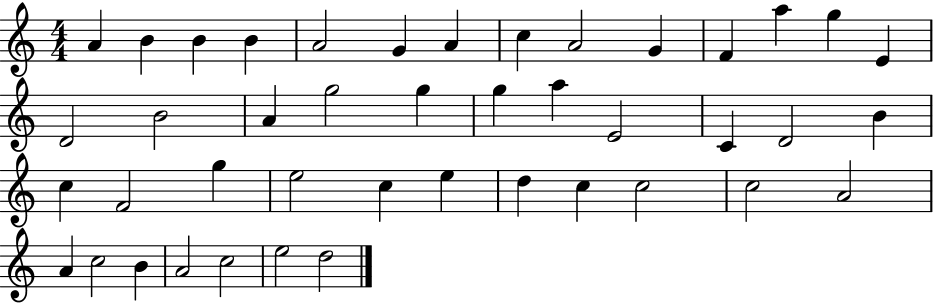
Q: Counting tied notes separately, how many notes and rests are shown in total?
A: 43